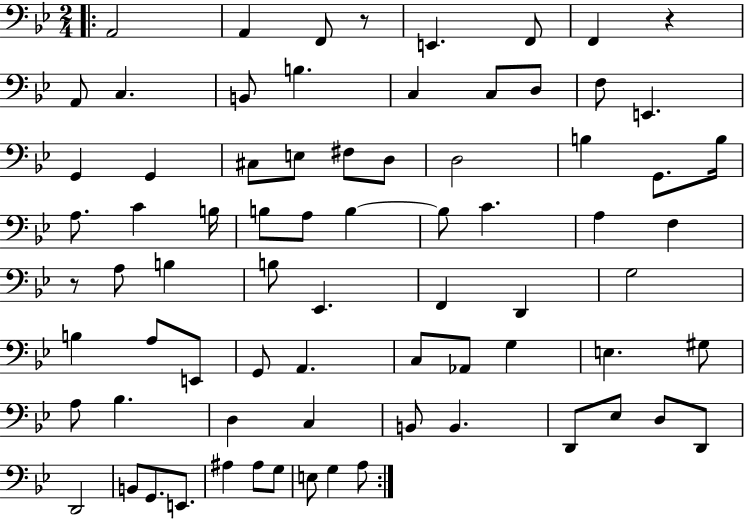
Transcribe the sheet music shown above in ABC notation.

X:1
T:
M:2/4
L:1/8
K:Bb clef=bass
|: A,,4 | A,,2 F,, z | =E,,3 F,, | F,,2 z2 |
A,, C,3 | =B,, =B,3 | C,2 C, D, | F, =E,,3 |
G,,2 G,,2 | ^C, =E, ^F, D, | D,4 | =B,2 G,,3/2 =B,/2 |
A,3/2 C2 =B,/2 | =B, A, =B,2- | =B, C3 | A,2 F,2 |
z A, =B,2 | =B, E,,3 | F,,2 D,,2 | G,4 |
=B,2 A, =E,, | G,, A,,3 | C, _A,, G,2 | =E,3 ^G, |
A, B,3 | D,2 C,2 | =B,, =B,,3 | D,, E, D, D,, |
D,,4 | =B,, G,,3/2 =E,,3/2 | ^A,2 ^A, G, | =E, G,2 A, :|